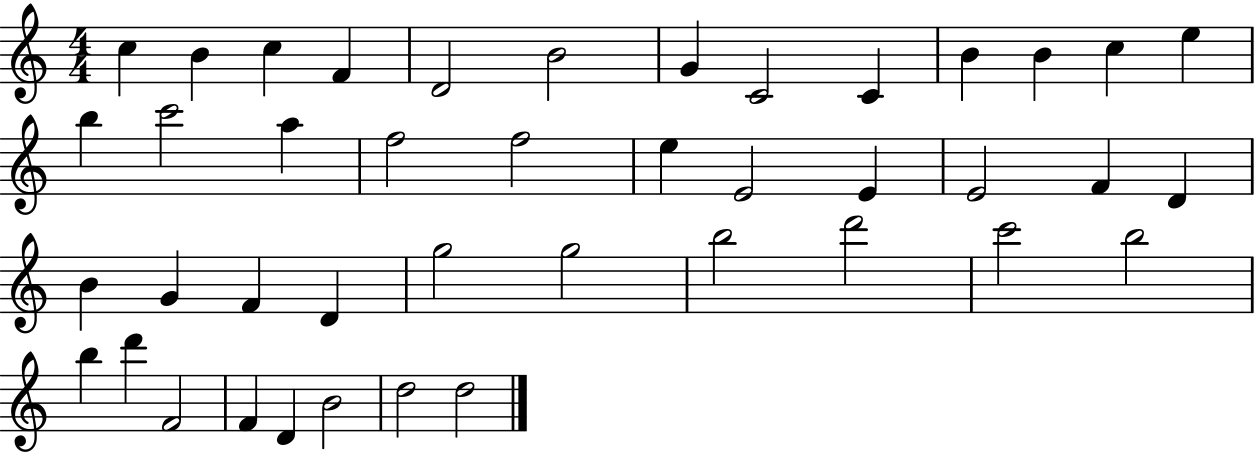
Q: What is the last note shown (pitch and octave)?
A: D5